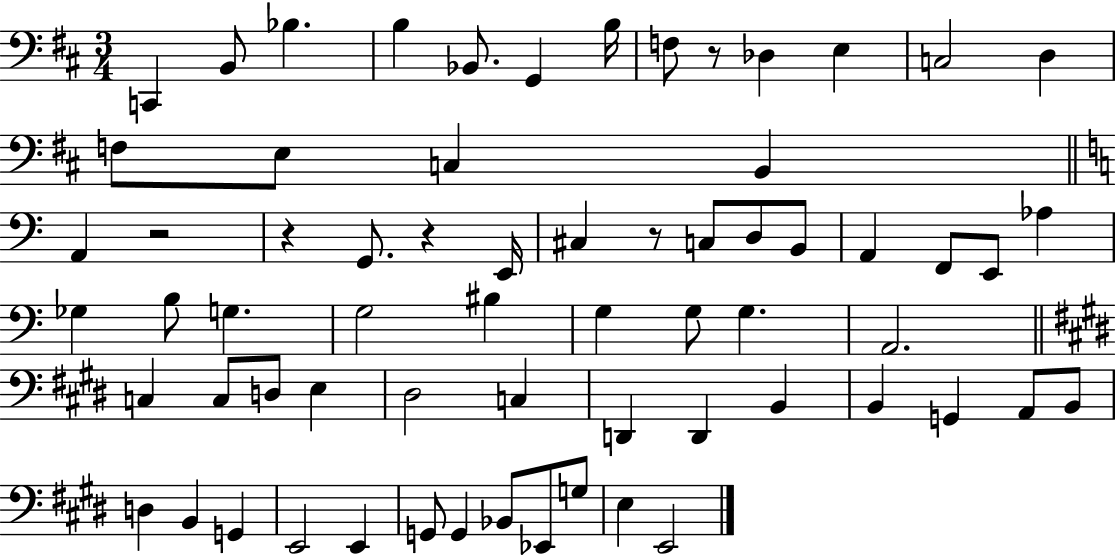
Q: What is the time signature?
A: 3/4